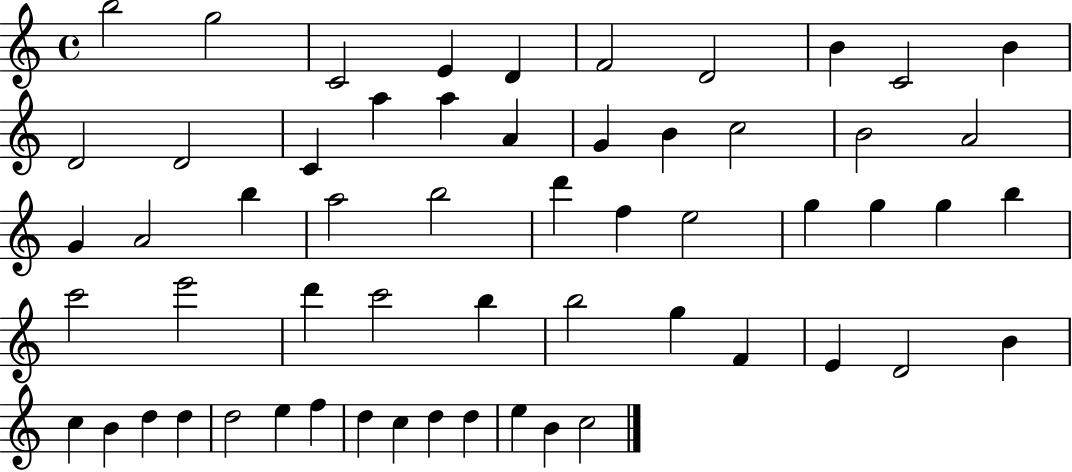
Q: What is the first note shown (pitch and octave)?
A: B5